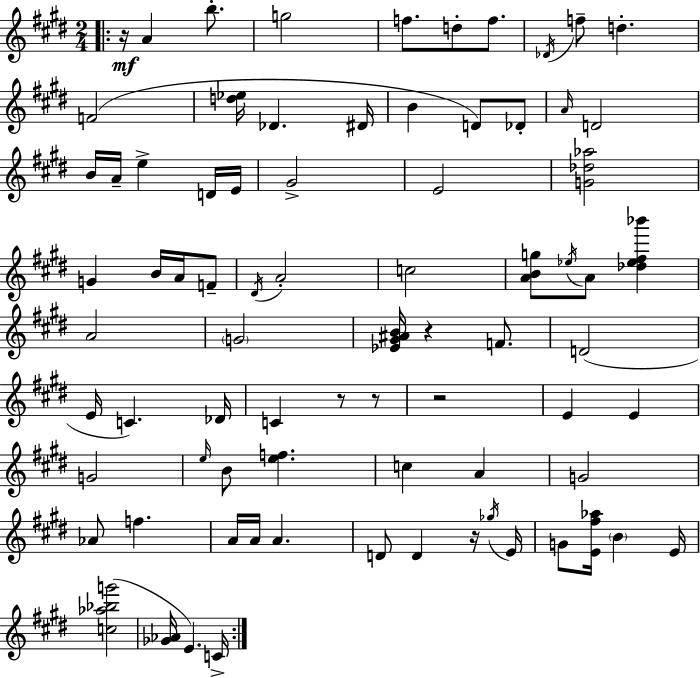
R/s A4/q B5/e. G5/h F5/e. D5/e F5/e. {Db4/s} F5/e D5/q. F4/h [D5,Eb5]/s Db4/q. D#4/s B4/q D4/e Db4/e {A4/s} D4/h B4/s A4/s E5/q D4/s E4/s G#4/h E4/h [G4,Db5,Ab5]/h G4/q B4/s A4/s F4/e {D#4/s} A4/h C5/h [A4,B4,G5]/e {Eb5/s} A4/e [Db5,Eb5,F#5,Bb6]/q A4/h G4/h [Eb4,G#4,A#4,B4]/s R/q F4/e. D4/h E4/s C4/q. Db4/s C4/q R/e R/e R/h E4/q E4/q G4/h {E5/s} B4/e [E5,F5]/q. C5/q A4/q G4/h Ab4/e F5/q. A4/s A4/s A4/q. D4/e D4/q R/s {Gb5/s} E4/s G4/e [E4,F#5,Ab5]/s B4/q E4/s [C5,Ab5,Bb5,G6]/h [Gb4,Ab4]/s E4/q. C4/s